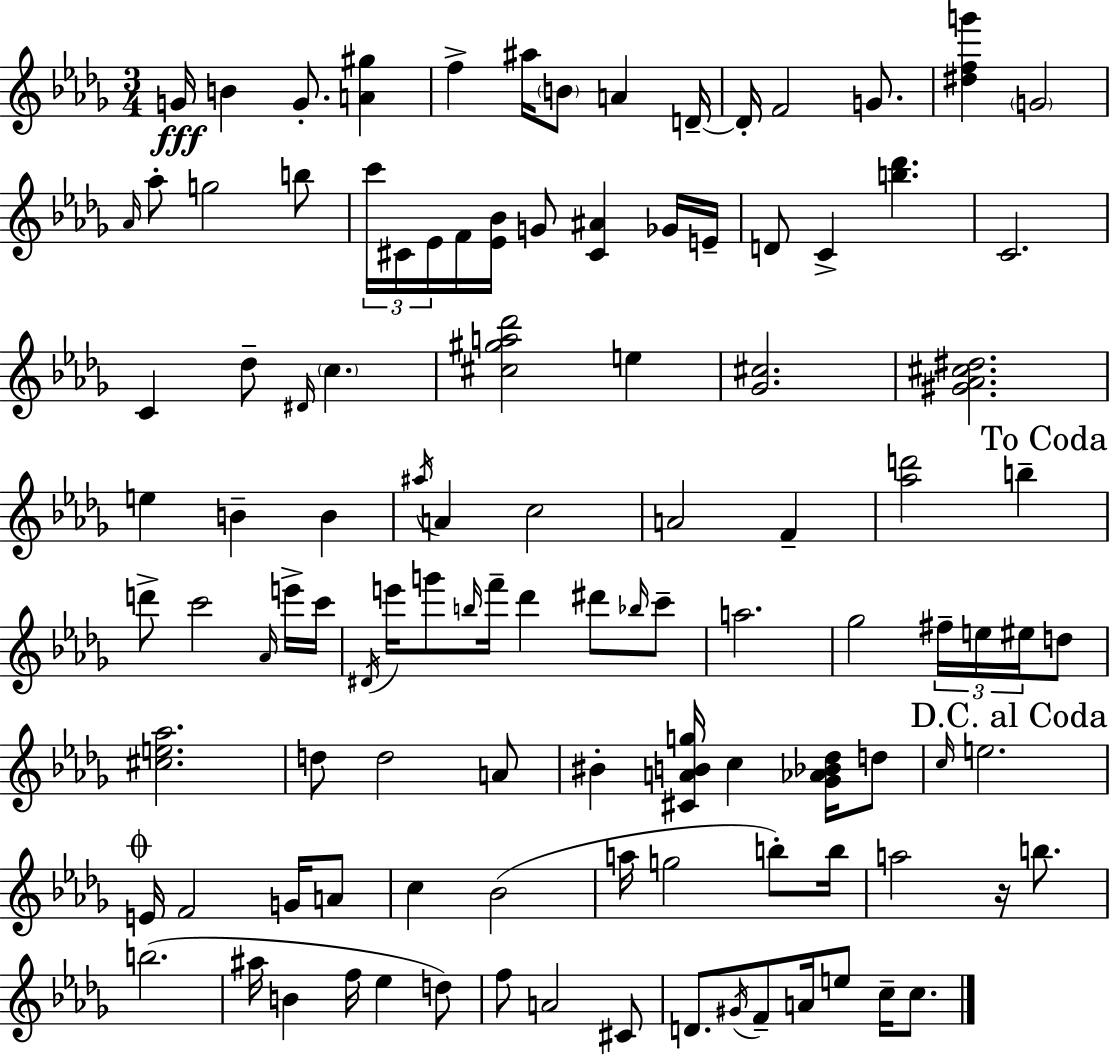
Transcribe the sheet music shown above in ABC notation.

X:1
T:
M:3/4
L:1/8
K:Bbm
!fff!=G/2 =B2 .=G3/2 [=A^g]2 | !accent!f2 ^a/2 =B =A2 !tenuto!=D/2- | .=D/2 F4 =G3/2 | [^df=g']2 =G4 |
{A/2} .a =g4 =b | (3c'/2 ^C/2 E/2 F/2 [EB]/2 =G [^C^A]2 _G/2 !tenuto!=E/2 | =D !accent!C2 [=b_d']3 | C6 |
C2 !tenuto!d {^D/2} c3 | [^c^g=ad']4 =e2 | [G^c]6 | [^GA^c^d]6 |
=e2 !tenuto!=B2 =B2 | {/^a/2} =A2 c4 | =A4 !tenuto!F2 | [a=d']4 !tenuto!=b2 "^To Coda"|
!accent!=d' c'4 {A/2} !accent!=e'/2 c'/2 | {/^D/2} =e'/2 =g' {=b/2} !tenuto!f'/2 _d'2 ^d' {_b/2} !tenuto!c' | =a6 | g4 (3!tenuto!^f/2 =e/2 ^e/2 =d |
[^c=ea]6 | =d =d4 =A | .^B2 [^C=A=B=g]/2 =c2 [_G_A_Bd]/2 =d | {c/2} =e6 "^D.C. al Coda"|
!coda!=E/2 F4 =G/2 =A | c2 (B4 | =a/2 =g4 .=b) =b/2 | =a4 z/2 =b3/2 |
(=b6 | ^a/2 =B2 f/2 e2 =d) | f =A4 ^C | =D3/2 {/^G/2} !tenuto!F =A/2 =e !tenuto!c/2 c3/2 |]